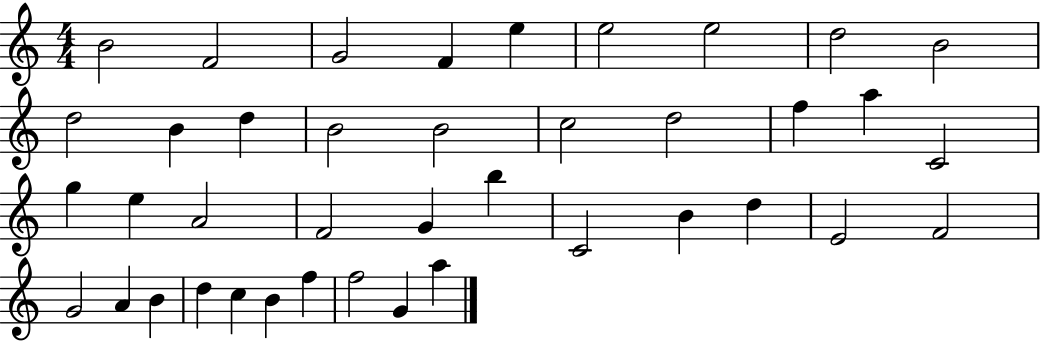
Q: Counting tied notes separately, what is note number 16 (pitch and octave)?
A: D5